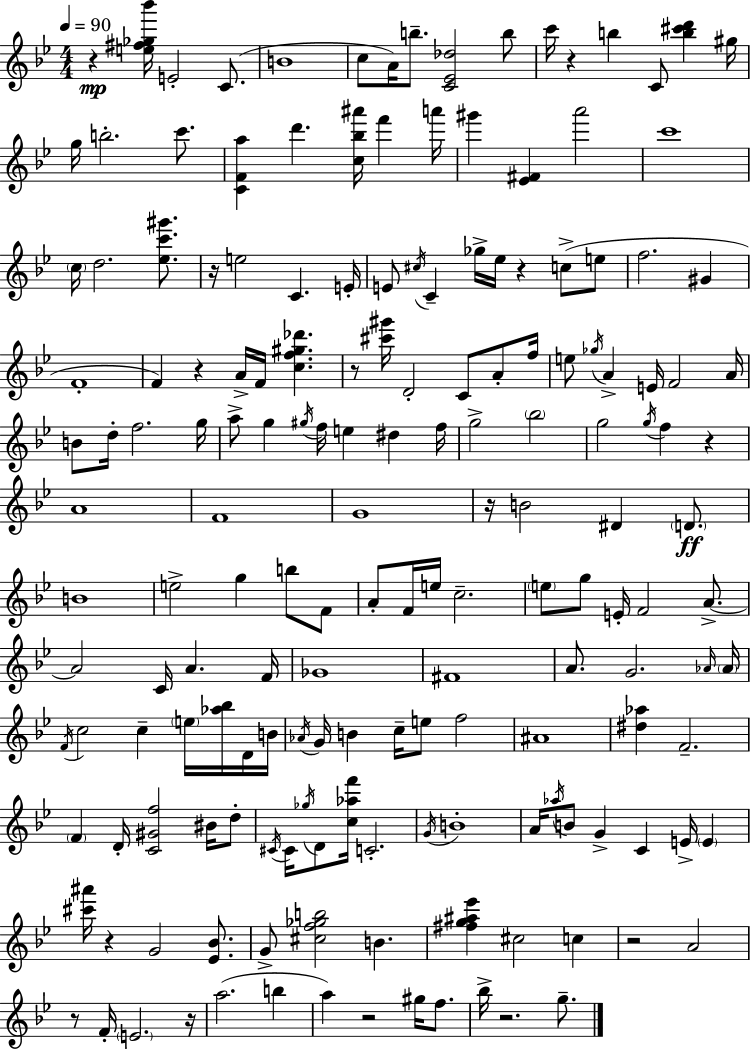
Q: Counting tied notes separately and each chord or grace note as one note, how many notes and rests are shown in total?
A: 172